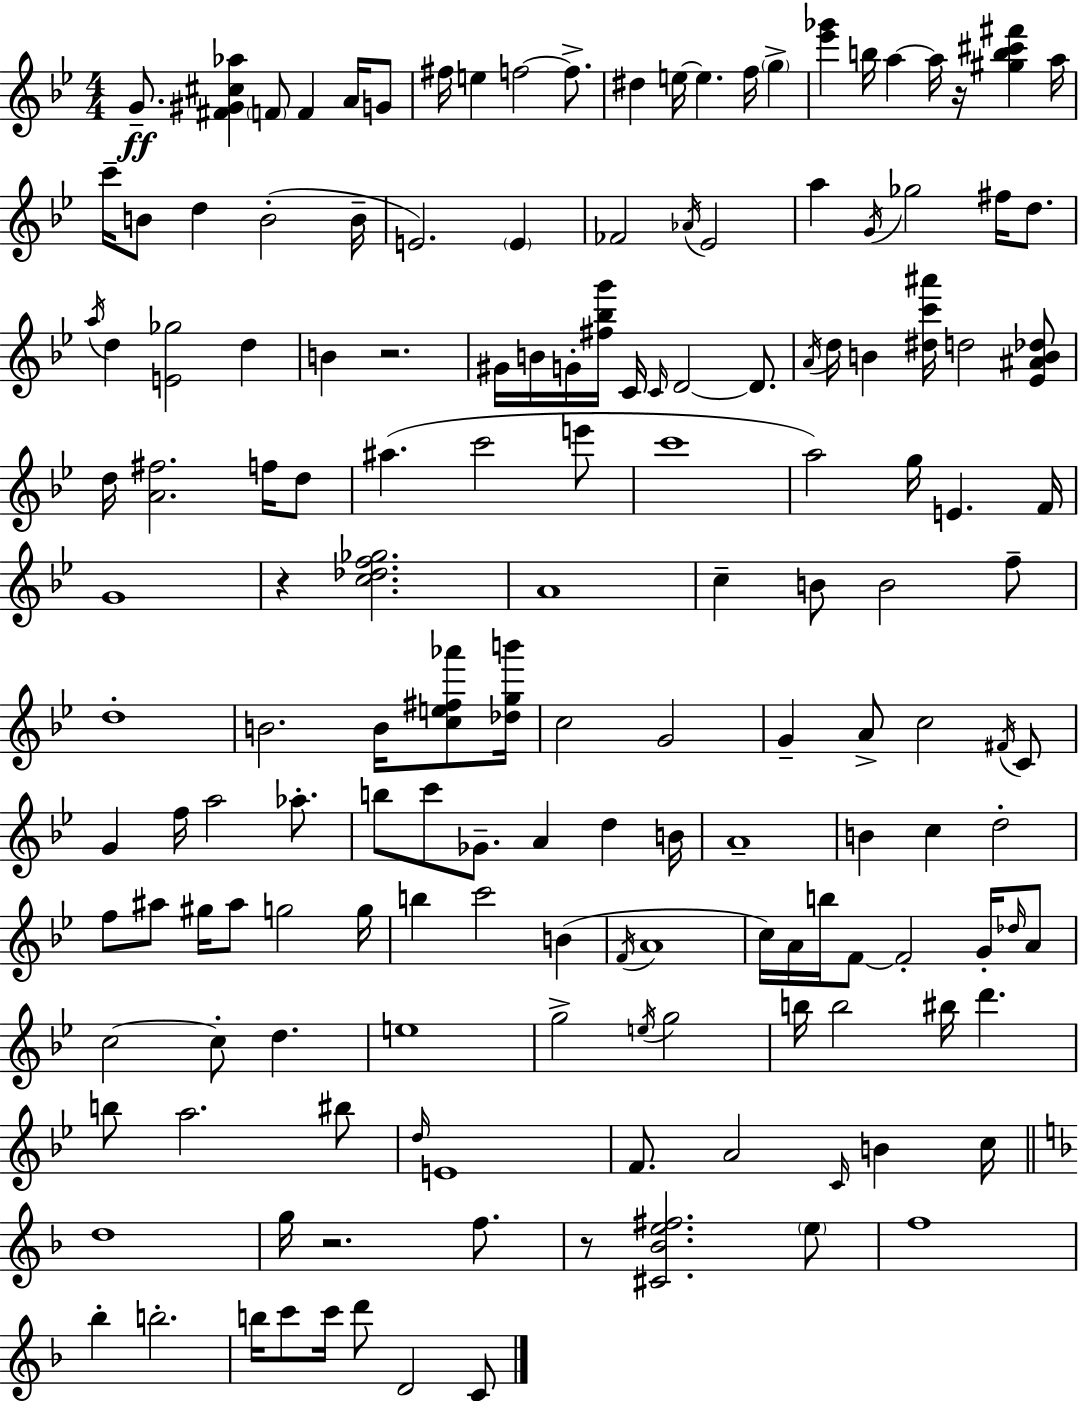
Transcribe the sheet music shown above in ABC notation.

X:1
T:
M:4/4
L:1/8
K:Bb
!ff!!tenuto!G3/2 [^F^G^c_a]2 =F =F2 =A/2 =G | ^f/2 =e2 =f4- !accent!=f3/2 | ^d2 =e/2- =e3 f/2 !accent!g2 | [e'_g']2 =b/2 a2- a/2 z/2 [^g=b^c'^f']2 a/2 |
!tenuto!c'/2 =B d2 (.=B4 !tenuto!=B/2 | =E6) =E2 | _F4 {/_A/2} E4 | a2 {/G/2} _g4 ^f/2 d3/2 |
{/a/2} d2 [=E_g]4 d2 | =B2 z6 | ^G/2 =B/2 .=G/2 [^f_b=g']/2 C/2 {C/2} D4- D3/2 | {/A/2} d/2 =B2 [^dc'^a']/2 =d4 [E^A=B_d] |
d/2 [A^f]6 =f/2 d | (^a3 c'4 =e' | c'8 | a4) g/2 =E3 F/2 |
G8 | z2 [c_df_g]6 | A8 | !tenuto!c2 =B =B4 !tenuto!f |
.d8 | =B6 =B/2 [c=e^f_a'] [_dg=b']/2 | c4 G4 | !tenuto!G2 !accent!A c4 {/^F/2} C |
G2 f/2 a4 ._a3/2 | =b c' !tenuto!_G3/2 A2 d2 =B/2 | !tenuto!A8 | =B2 c2 .d4 |
f ^a ^g/2 ^a =g4 =g/2 | =b2 c'4 (=B2 | {/F/2} A8 | c/2) A/2 =b/2 F- .F4 .G/2 {_d/2} A |
c4- .c d3 | =e8 | !accent!g4 {/=e/2} g4 | =b/2 =b4 ^b/2 d'3 |
=b a6 ^b | {d/2} =E8 | F3/2 A4 {C/2} =B2 c/2 ||
K:Dm
d8 | g/2 z6 f3/2 | z [^CBe^f]6 e | f8 |
.b2 .=b6 | =b/2 c' c'/2 d' D4 C |]